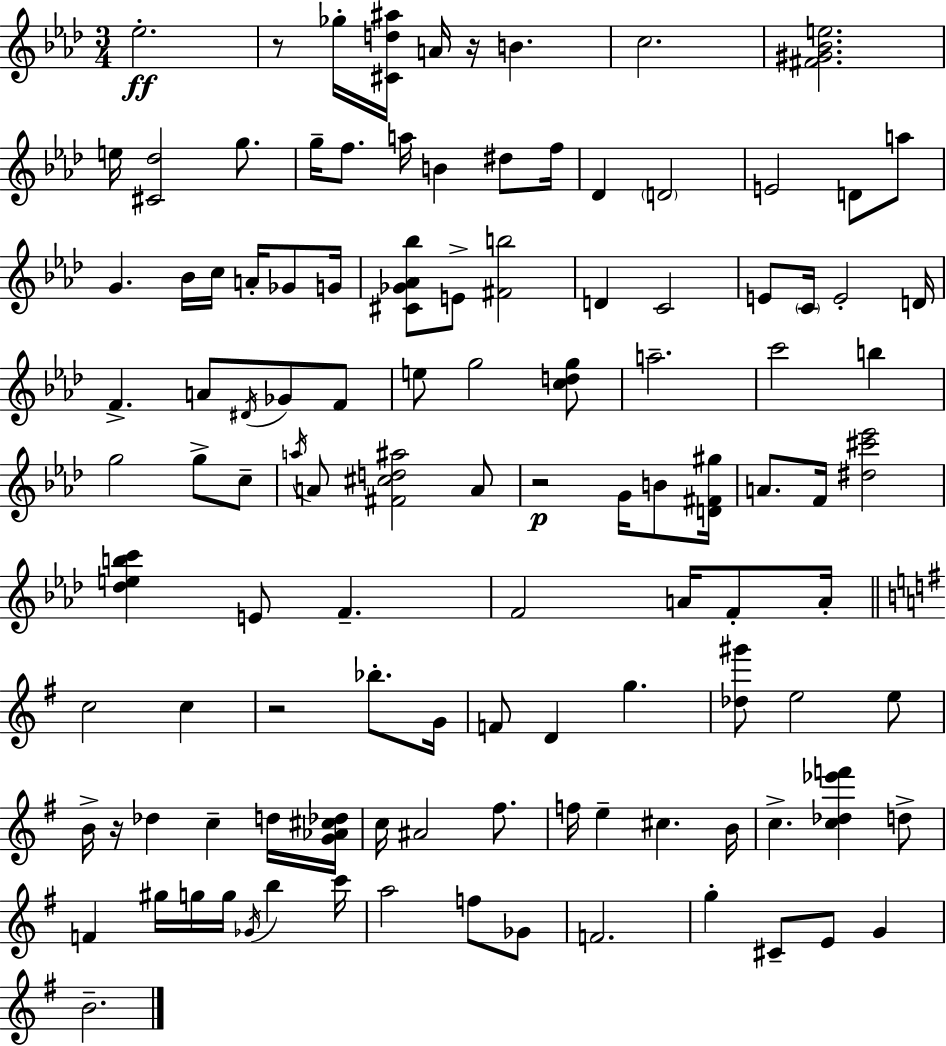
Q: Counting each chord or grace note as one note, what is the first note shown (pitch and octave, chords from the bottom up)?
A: Eb5